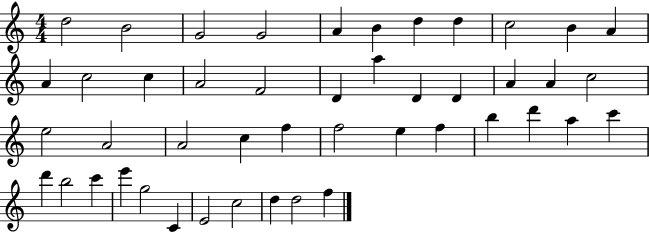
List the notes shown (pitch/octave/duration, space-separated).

D5/h B4/h G4/h G4/h A4/q B4/q D5/q D5/q C5/h B4/q A4/q A4/q C5/h C5/q A4/h F4/h D4/q A5/q D4/q D4/q A4/q A4/q C5/h E5/h A4/h A4/h C5/q F5/q F5/h E5/q F5/q B5/q D6/q A5/q C6/q D6/q B5/h C6/q E6/q G5/h C4/q E4/h C5/h D5/q D5/h F5/q